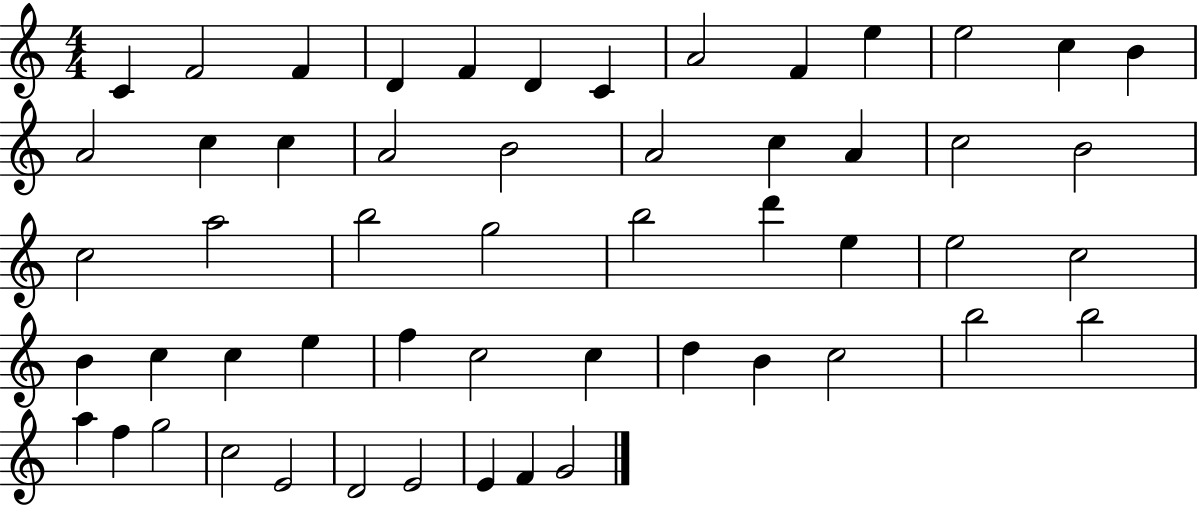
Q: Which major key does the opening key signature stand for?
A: C major